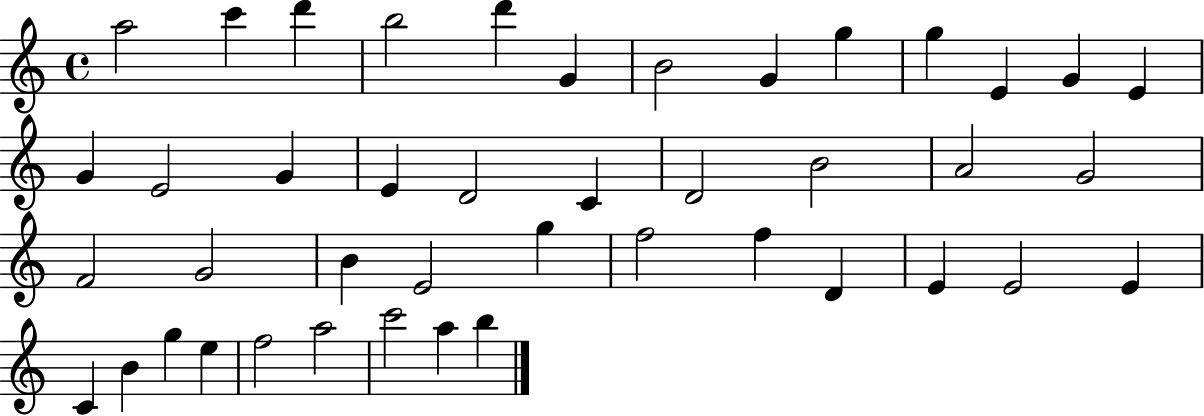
X:1
T:
M:C
L:1/8
K:C
a4 c'2 d'2 | b4 d'2 G2 | B4 G2 g2 | g2 E2 G2 E2 |
G2 E4 G2 | E2 D4 C2 | D4 B4 | A4 G4 |
F4 G4 | B2 E4 g2 | f4 f2 D2 | E2 E4 E2 |
C2 B2 g2 e2 | f4 a4 | c'4 a2 b2 |]